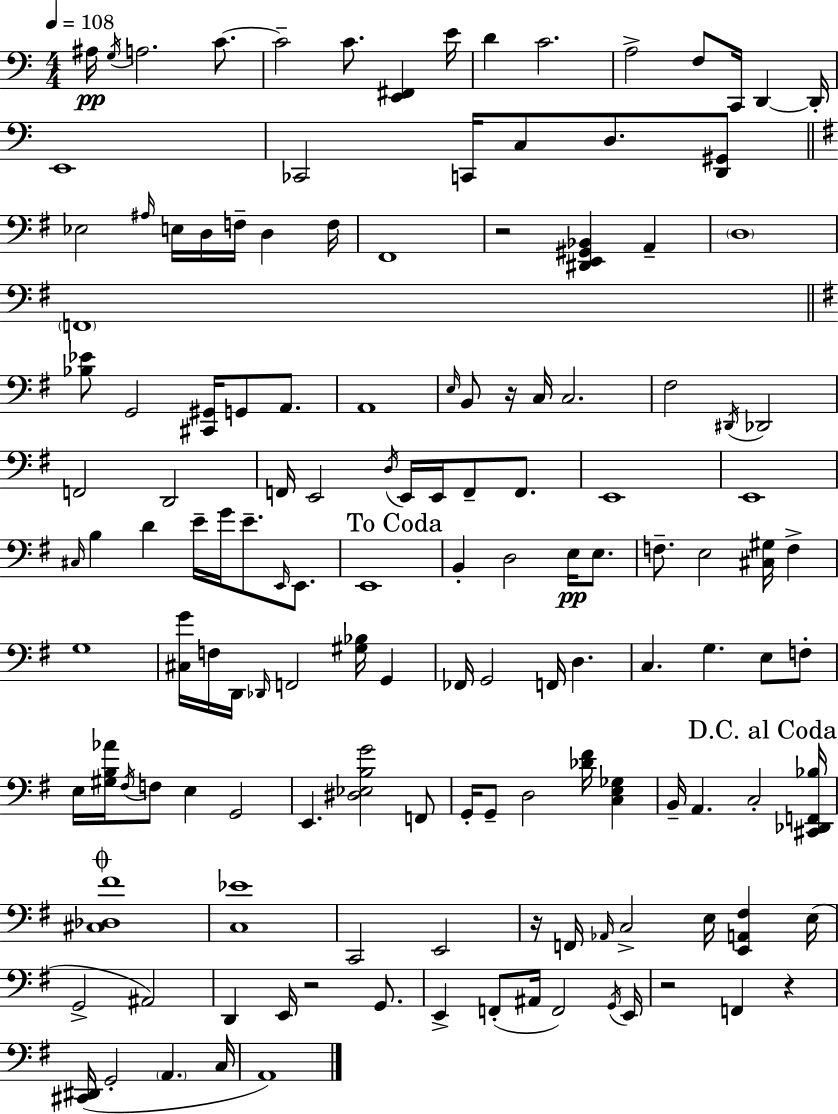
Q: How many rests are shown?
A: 6